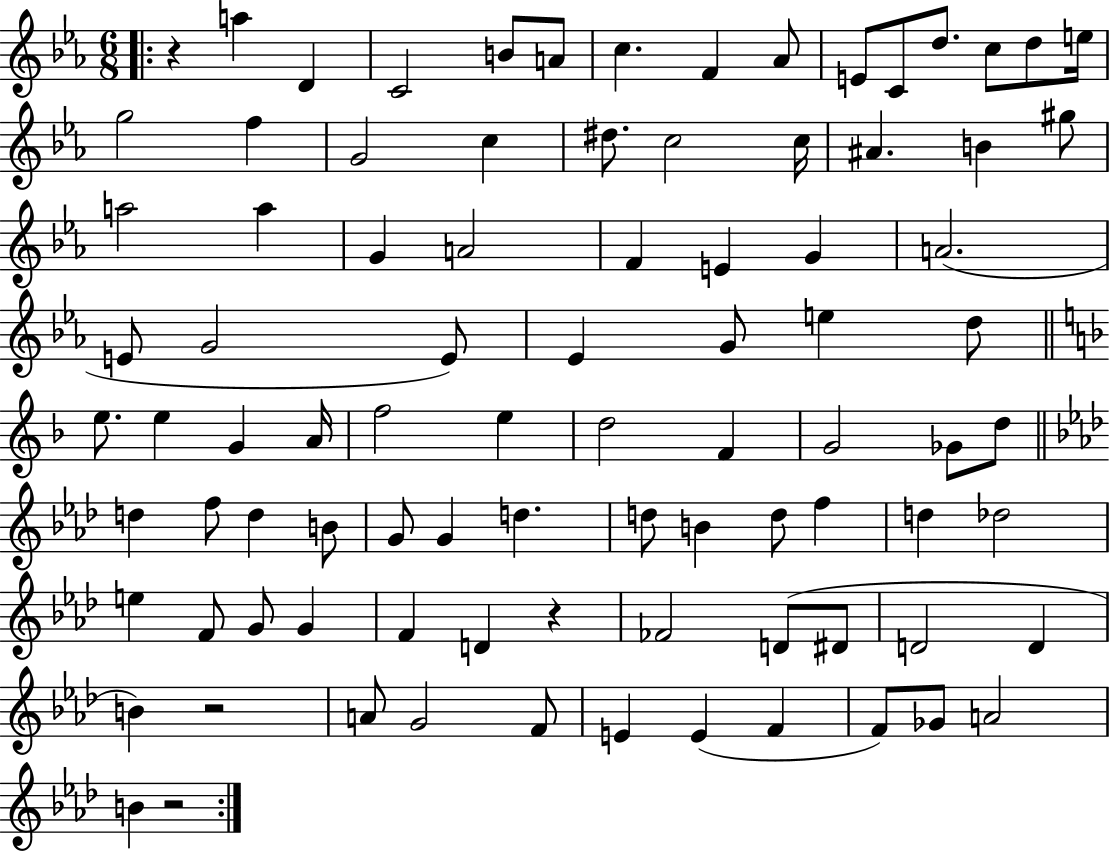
R/q A5/q D4/q C4/h B4/e A4/e C5/q. F4/q Ab4/e E4/e C4/e D5/e. C5/e D5/e E5/s G5/h F5/q G4/h C5/q D#5/e. C5/h C5/s A#4/q. B4/q G#5/e A5/h A5/q G4/q A4/h F4/q E4/q G4/q A4/h. E4/e G4/h E4/e Eb4/q G4/e E5/q D5/e E5/e. E5/q G4/q A4/s F5/h E5/q D5/h F4/q G4/h Gb4/e D5/e D5/q F5/e D5/q B4/e G4/e G4/q D5/q. D5/e B4/q D5/e F5/q D5/q Db5/h E5/q F4/e G4/e G4/q F4/q D4/q R/q Fb4/h D4/e D#4/e D4/h D4/q B4/q R/h A4/e G4/h F4/e E4/q E4/q F4/q F4/e Gb4/e A4/h B4/q R/h